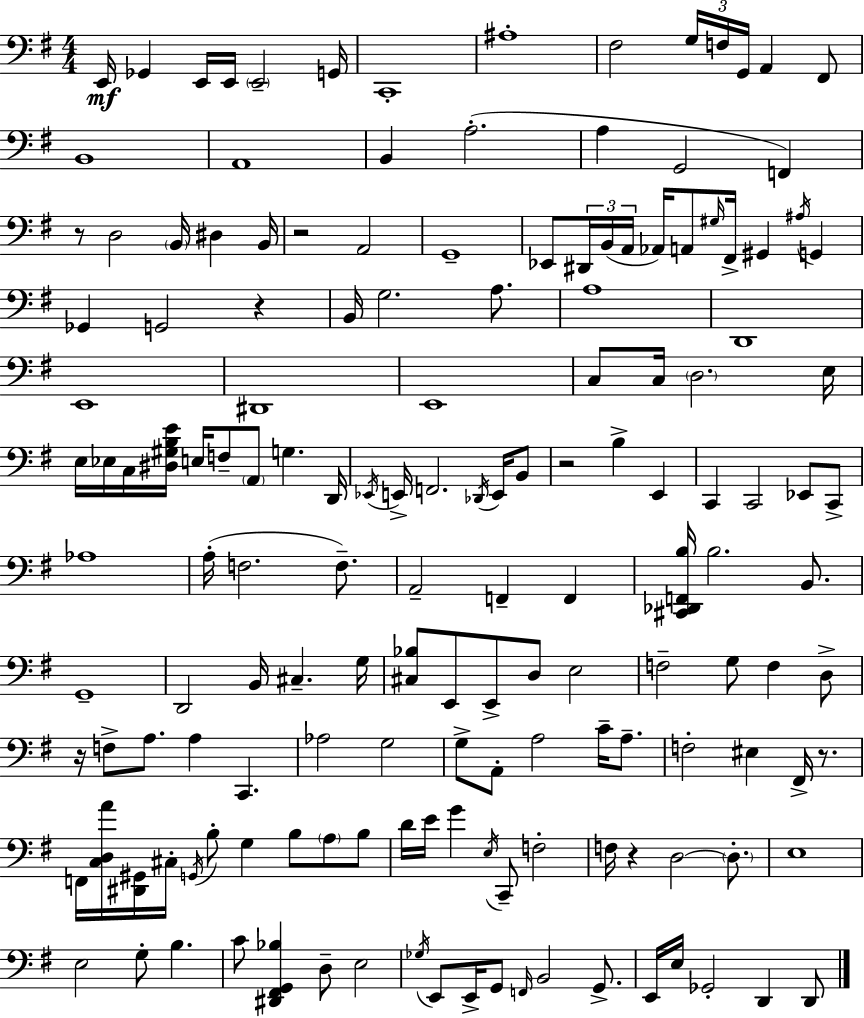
E2/s Gb2/q E2/s E2/s E2/h G2/s C2/w A#3/w F#3/h 3(G3/s F3/s G2/s) A2/q F#2/e B2/w A2/w B2/q A3/h. A3/q G2/h F2/q R/e D3/h B2/s D#3/q B2/s R/h A2/h G2/w Eb2/e 3(D#2/s B2/s A2/s) Ab2/s A2/e {G#3/s} F#2/s G#2/q {A#3/s} G2/q Gb2/q G2/h R/q B2/s G3/h. A3/e. A3/w D2/w E2/w D#2/w E2/w C3/e C3/s D3/h. E3/s E3/s Eb3/s C3/s [D#3,G#3,B3,E4]/s E3/s F3/e A2/e G3/q. D2/s {Eb2/s} E2/s F2/h. {Db2/s} E2/s B2/e R/h B3/q E2/q C2/q C2/h Eb2/e C2/e Ab3/w A3/s F3/h. F3/e. A2/h F2/q F2/q [C#2,Db2,F2,B3]/s B3/h. B2/e. G2/w D2/h B2/s C#3/q. G3/s [C#3,Bb3]/e E2/e E2/e D3/e E3/h F3/h G3/e F3/q D3/e R/s F3/e A3/e. A3/q C2/q. Ab3/h G3/h G3/e A2/e A3/h C4/s A3/e. F3/h E#3/q F#2/s R/e. F2/s [C3,D3,A4]/s [D#2,G#2]/s C#3/s {G2/s} B3/e G3/q B3/e A3/e B3/e D4/s E4/s G4/q {E3/s} C2/e F3/h F3/s R/q D3/h D3/e. E3/w E3/h G3/e B3/q. C4/e [D#2,F#2,G2,Bb3]/q D3/e E3/h {Gb3/s} E2/e E2/s G2/e {F2/s} B2/h G2/e. E2/s E3/s Gb2/h D2/q D2/e